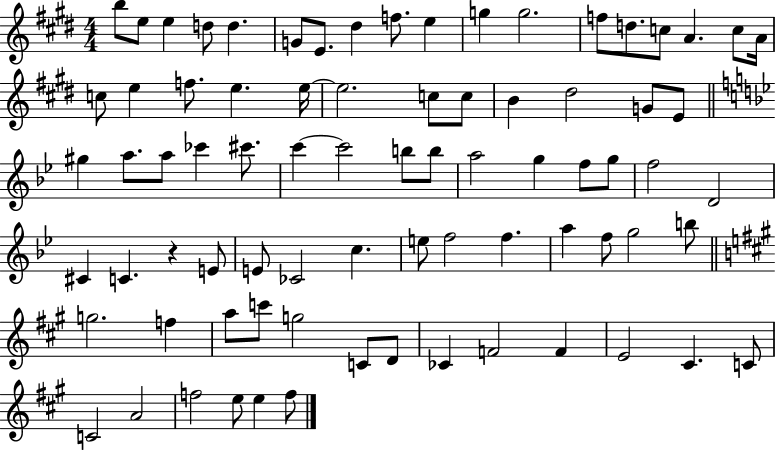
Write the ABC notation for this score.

X:1
T:
M:4/4
L:1/8
K:E
b e e2 =d =d3 | =G E3/2 d2 =f3/2 e2 | =g2 =g6 | =f =d3/2 =c A3 =c A/2 |
=c e2 =f3/2 e3 e/2- | e6 =c =c | B2 d4 =G E ||
K:Bb
^g2 a3/2 a _c'2 ^c'3/2 | c'2- c'4 =b =b | a4 g2 f g | f4 D4 |
^C2 =C3 z2 =E | =E _C4 =c3 | =e f4 f3 | a2 f g4 =b ||
K:A
=g6 =f2 | a =c' =g4 =C D | _C2 =F4 =F2 | E4 C3 =C |
=C4 A4 | =f4 e e2 =f |]